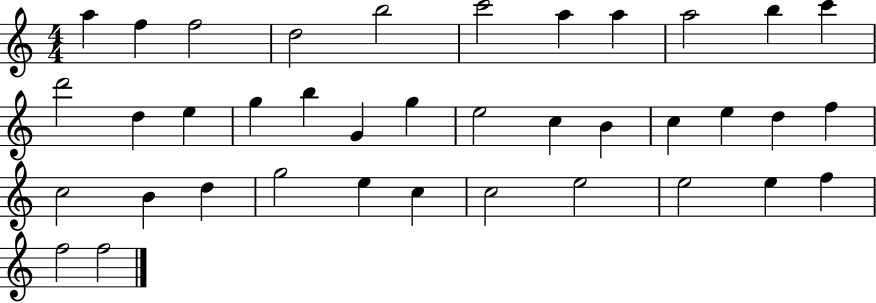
X:1
T:
M:4/4
L:1/8
K:C
a2 f2 f4 | d4 b4 | c'4 a2 a2 | a4 b2 c'2 |
d'4 d2 e2 | g2 b2 G2 g2 | e4 c2 B2 | c2 e2 d2 f2 |
c4 B2 d2 | g4 e2 c2 | c4 e4 | e4 e2 f2 |
f4 f4 |]